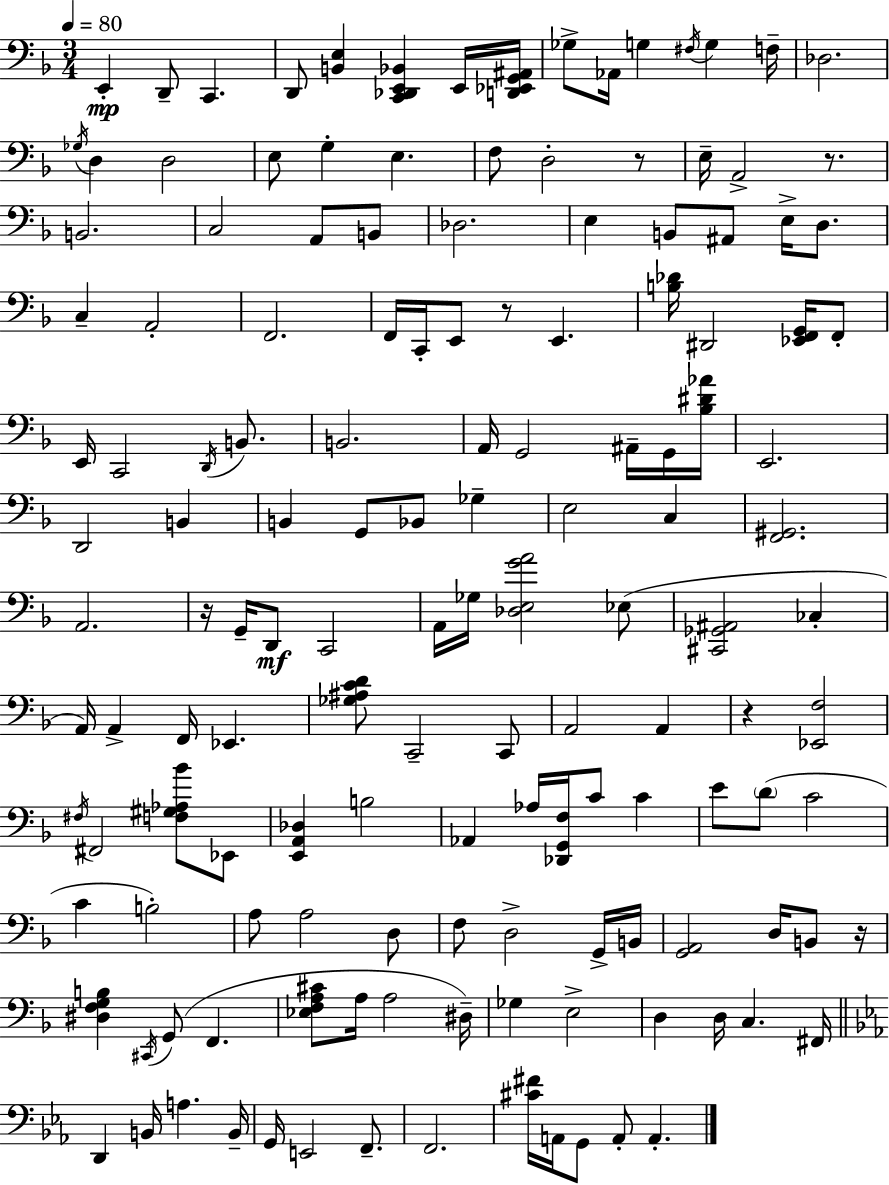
{
  \clef bass
  \numericTimeSignature
  \time 3/4
  \key d \minor
  \tempo 4 = 80
  e,4-.\mp d,8-- c,4. | d,8 <b, e>4 <c, des, e, bes,>4 e,16 <d, ees, g, ais,>16 | ges8-> aes,16 g4 \acciaccatura { fis16 } g4 f16-- | des2. | \break \acciaccatura { ges16 } d4 d2 | e8 g4-. e4. | f8 d2-. r8 | e16-- a,2-> r8. | \break b,2. | c2 a,8 b,8 | des2. | e4 b,8 ais,8 e16-> d8. | \break c4-- a,2-. | f,2. | f,16 c,16-. e,8 r8 e,4. | <b des'>16 dis,2 <ees, f, g,>16 f,8-. | \break e,16 c,2 \acciaccatura { d,16 } b,8. | b,2. | a,16 g,2 ais,16-- g,16 <bes dis' aes'>16 | e,2. | \break d,2 b,4 | b,4 g,8 bes,8 ges4-- | e2 c4 | <f, gis,>2. | \break a,2. | r16 g,16-- d,8\mf c,2 | a,16 ges16 <des e g' a'>2 ees8( | <cis, ges, ais,>2 ces4-. | \break a,16) a,4-> f,16 ees,4. | <ges ais c' d'>8 c,2-- c,8 | a,2 a,4 | r4 <ees, f>2 | \break \acciaccatura { fis16 } fis,2 <f gis aes bes'>8 ees,8 | <e, a, des>4 b2 | aes,4 aes16 <des, g, f>16 c'8 c'4 | e'8 \parenthesize d'8( c'2 | \break c'4 b2-.) | a8 a2 d8 | f8 d2-> g,16-> b,16 | <g, a,>2 d16 b,8 r16 | \break <dis f g b>4 \acciaccatura { cis,16 } g,8( f,4. | <ees f a cis'>8 a16 a2 dis16--) | ges4 e2-> | d4 d16 c4. fis,16 | \break \bar "||" \break \key c \minor d,4 b,16 a4. b,16-- | g,16 e,2 f,8.-- | f,2. | <cis' fis'>16 a,16 g,8 a,8-. a,4.-. | \break \bar "|."
}